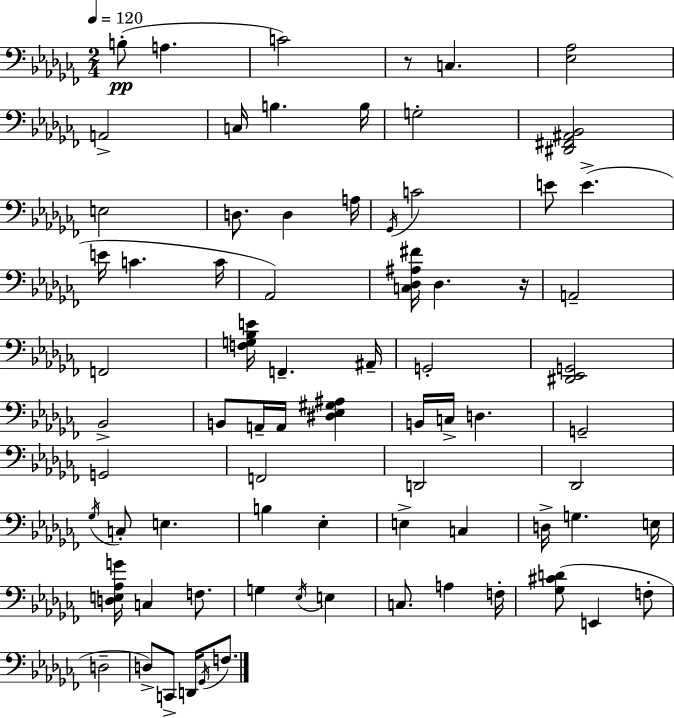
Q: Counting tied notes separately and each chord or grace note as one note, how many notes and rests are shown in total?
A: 75